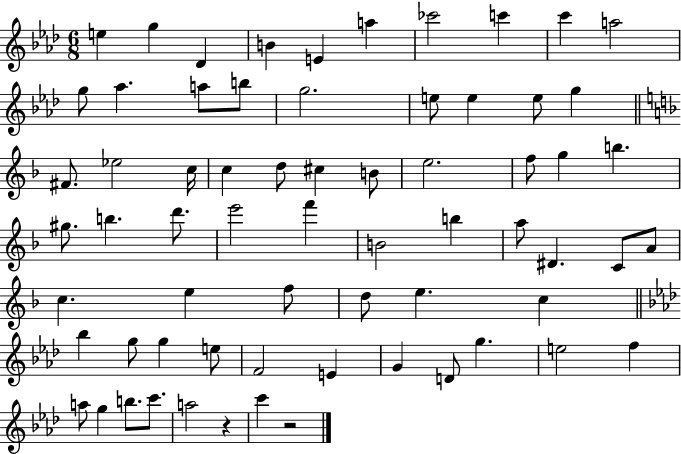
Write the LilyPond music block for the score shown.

{
  \clef treble
  \numericTimeSignature
  \time 6/8
  \key aes \major
  e''4 g''4 des'4 | b'4 e'4 a''4 | ces'''2 c'''4 | c'''4 a''2 | \break g''8 aes''4. a''8 b''8 | g''2. | e''8 e''4 e''8 g''4 | \bar "||" \break \key f \major fis'8. ees''2 c''16 | c''4 d''8 cis''4 b'8 | e''2. | f''8 g''4 b''4. | \break gis''8. b''4. d'''8. | e'''2 f'''4 | b'2 b''4 | a''8 dis'4. c'8 a'8 | \break c''4. e''4 f''8 | d''8 e''4. c''4 | \bar "||" \break \key aes \major bes''4 g''8 g''4 e''8 | f'2 e'4 | g'4 d'8 g''4. | e''2 f''4 | \break a''8 g''4 b''8. c'''8. | a''2 r4 | c'''4 r2 | \bar "|."
}